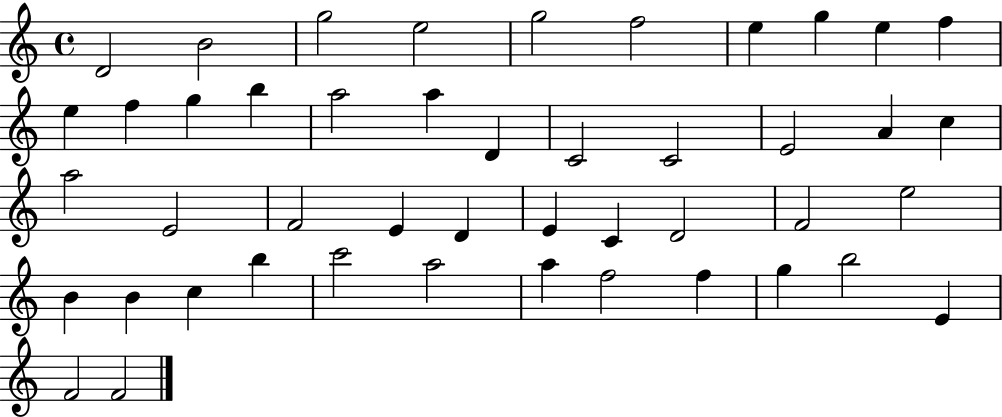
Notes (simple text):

D4/h B4/h G5/h E5/h G5/h F5/h E5/q G5/q E5/q F5/q E5/q F5/q G5/q B5/q A5/h A5/q D4/q C4/h C4/h E4/h A4/q C5/q A5/h E4/h F4/h E4/q D4/q E4/q C4/q D4/h F4/h E5/h B4/q B4/q C5/q B5/q C6/h A5/h A5/q F5/h F5/q G5/q B5/h E4/q F4/h F4/h